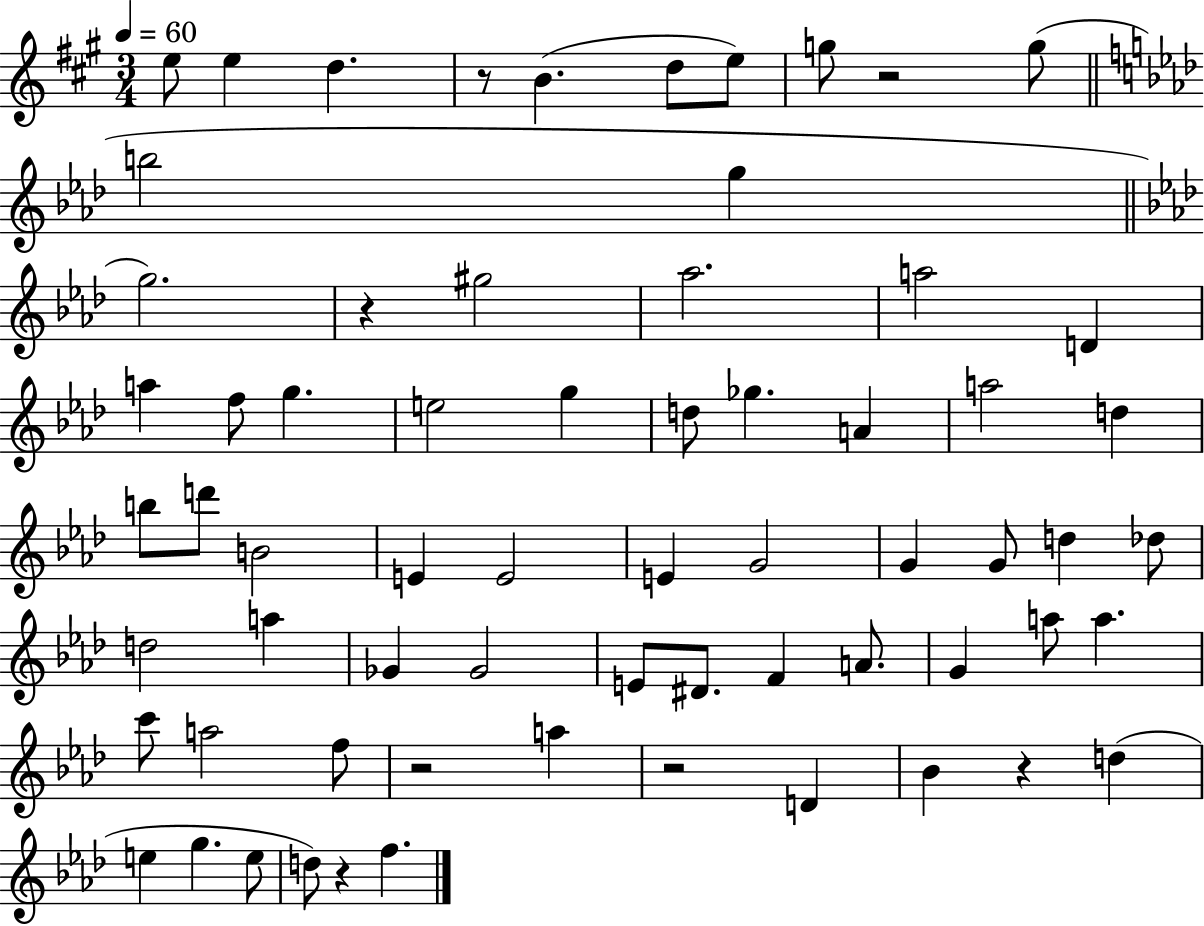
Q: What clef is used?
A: treble